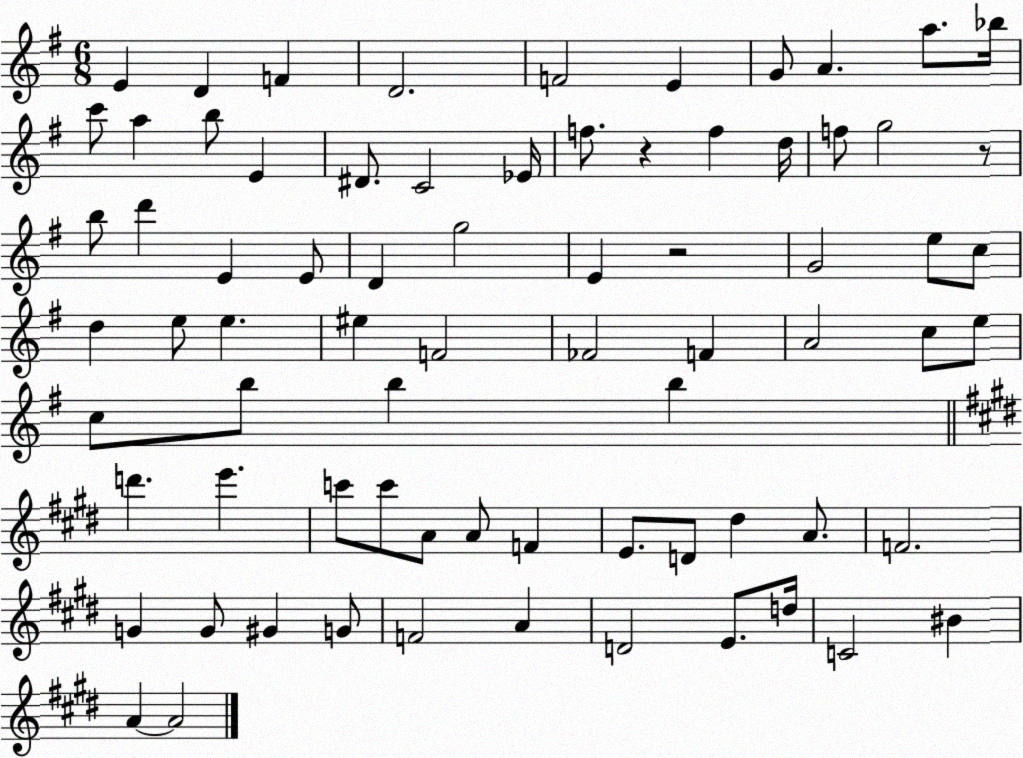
X:1
T:
M:6/8
L:1/8
K:G
E2 D2 =F2 | D6 | =F4 E2 | G A3 a3/2 _b/2 |
c' a2 b E2 | ^D3/2 C4 _E/2 | =f3/2 z2 =f2 d/2 | =f g4 z |
b d'2 E2 E | D2 g4 | E2 z4 | G4 e c |
d2 e e3 | ^e2 =F4 | _F4 =F2 | A4 c e |
c b b2 b2 ||
K:E
=d'3 e'3 | =c' =c' A A =F2 | E3/2 =D ^d2 A3/2 | =F6 |
=G2 =G ^G2 =G | =F4 A2 | =D4 E3/2 =d/2 | =C4 ^B2 |
A2- A4 |]